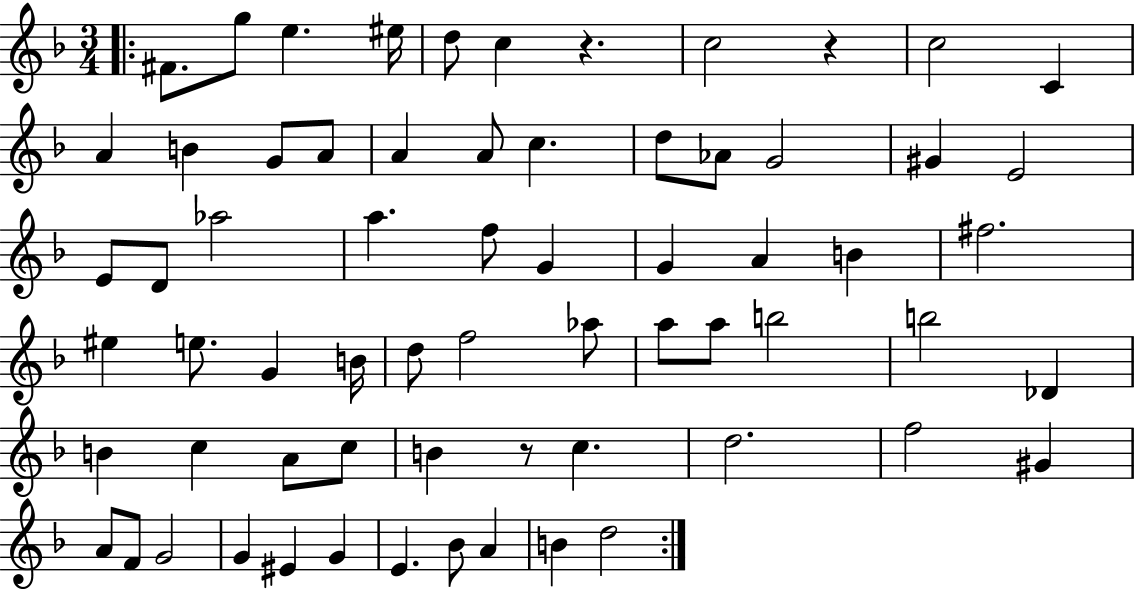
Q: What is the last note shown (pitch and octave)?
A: D5